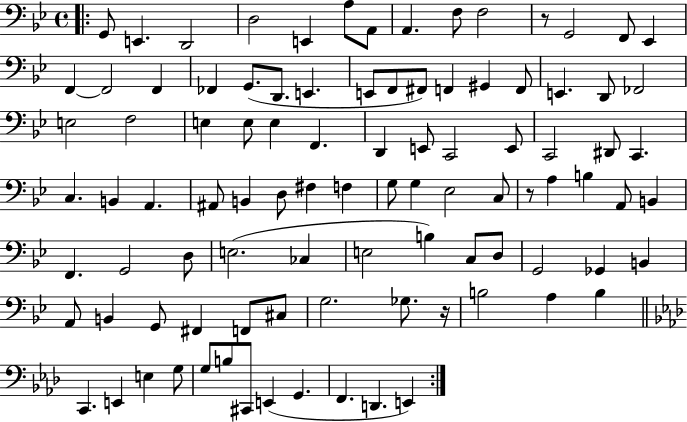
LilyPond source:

{
  \clef bass
  \time 4/4
  \defaultTimeSignature
  \key bes \major
  \repeat volta 2 { \bar ".|:" g,8 e,4. d,2 | d2 e,4 a8 a,8 | a,4. f8 f2 | r8 g,2 f,8 ees,4 | \break f,4~ f,2 f,4 | fes,4 g,8.( d,8. e,4. | e,8 f,8 fis,8) f,4 gis,4 f,8 | e,4. d,8 fes,2 | \break e2 f2 | e4 e8 e4 f,4. | d,4 e,8 c,2 e,8 | c,2 dis,8 c,4. | \break c4. b,4 a,4. | ais,8 b,4 d8 fis4 f4 | g8 g4 ees2 c8 | r8 a4 b4 a,8 b,4 | \break f,4. g,2 d8 | e2.( ces4 | e2 b4) c8 d8 | g,2 ges,4 b,4 | \break a,8 b,4 g,8 fis,4 f,8 cis8 | g2. ges8. r16 | b2 a4 b4 | \bar "||" \break \key aes \major c,4. e,4 e4 g8 | g8 b8 cis,8 e,4( g,4. | f,4. d,4. e,4) | }
}